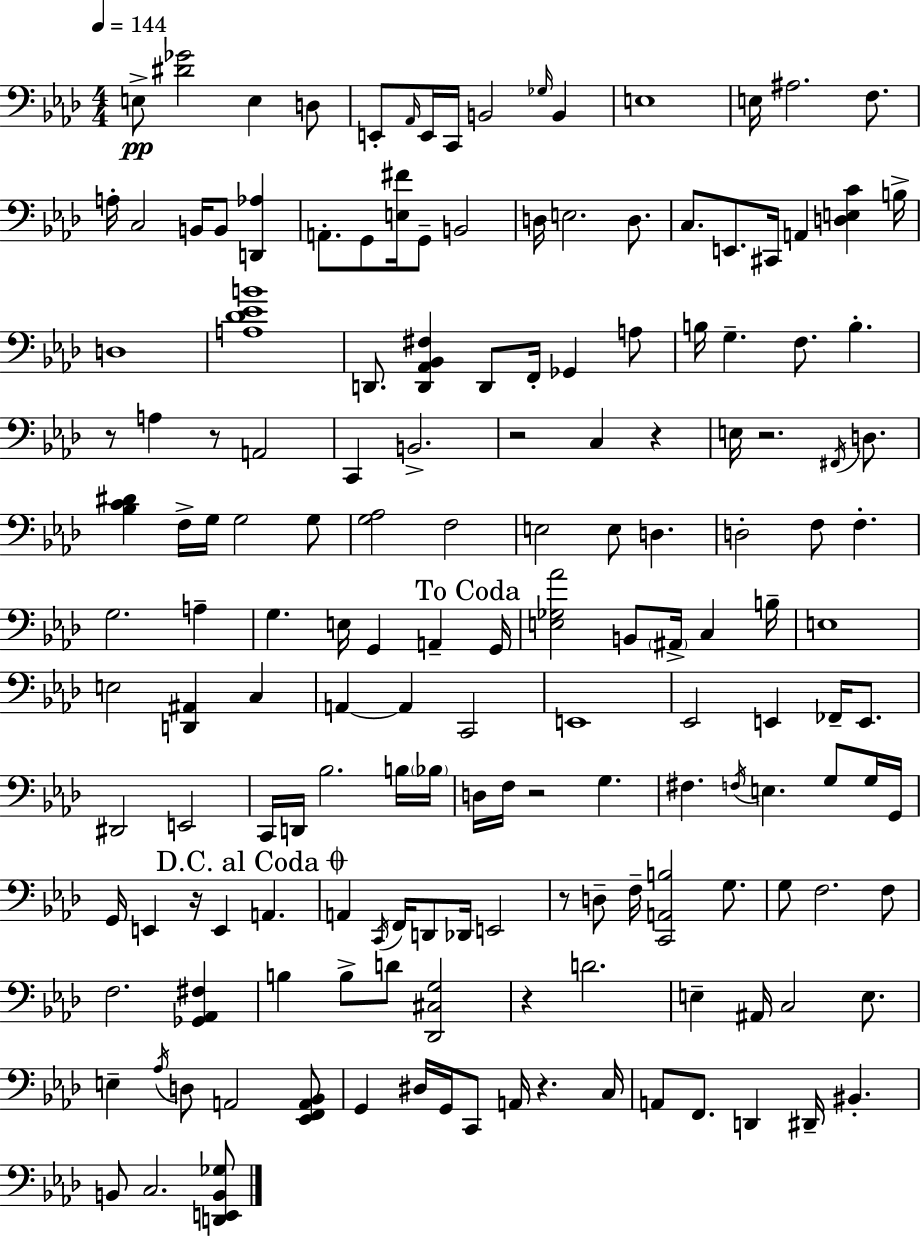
E3/e [D#4,Gb4]/h E3/q D3/e E2/e {Ab2/s} E2/s C2/s B2/h {Gb3/s} B2/q E3/w E3/s A#3/h. F3/e. A3/s C3/h B2/s B2/e [D2,Ab3]/q A2/e. G2/e [E3,F#4]/s G2/e B2/h D3/s E3/h. D3/e. C3/e. E2/e. C#2/s A2/q [D3,E3,C4]/q B3/s D3/w [A3,Db4,Eb4,B4]/w D2/e. [D2,Ab2,Bb2,F#3]/q D2/e F2/s Gb2/q A3/e B3/s G3/q. F3/e. B3/q. R/e A3/q R/e A2/h C2/q B2/h. R/h C3/q R/q E3/s R/h. {F#2/s} D3/e. [Bb3,C4,D#4]/q F3/s G3/s G3/h G3/e [G3,Ab3]/h F3/h E3/h E3/e D3/q. D3/h F3/e F3/q. G3/h. A3/q G3/q. E3/s G2/q A2/q G2/s [E3,Gb3,Ab4]/h B2/e A#2/s C3/q B3/s E3/w E3/h [D2,A#2]/q C3/q A2/q A2/q C2/h E2/w Eb2/h E2/q Fb2/s E2/e. D#2/h E2/h C2/s D2/s Bb3/h. B3/s Bb3/s D3/s F3/s R/h G3/q. F#3/q. {F3/s} E3/q. G3/e G3/s G2/s G2/s E2/q R/s E2/q A2/q. A2/q {C2/s} F2/s D2/e Db2/s E2/h R/e D3/e F3/s [C2,A2,B3]/h G3/e. G3/e F3/h. F3/e F3/h. [Gb2,Ab2,F#3]/q B3/q B3/e D4/e [Db2,C#3,G3]/h R/q D4/h. E3/q A#2/s C3/h E3/e. E3/q {Ab3/s} D3/e A2/h [Eb2,F2,A2,Bb2]/e G2/q D#3/s G2/s C2/e A2/s R/q. C3/s A2/e F2/e. D2/q D#2/s B#2/q. B2/e C3/h. [D2,E2,B2,Gb3]/e